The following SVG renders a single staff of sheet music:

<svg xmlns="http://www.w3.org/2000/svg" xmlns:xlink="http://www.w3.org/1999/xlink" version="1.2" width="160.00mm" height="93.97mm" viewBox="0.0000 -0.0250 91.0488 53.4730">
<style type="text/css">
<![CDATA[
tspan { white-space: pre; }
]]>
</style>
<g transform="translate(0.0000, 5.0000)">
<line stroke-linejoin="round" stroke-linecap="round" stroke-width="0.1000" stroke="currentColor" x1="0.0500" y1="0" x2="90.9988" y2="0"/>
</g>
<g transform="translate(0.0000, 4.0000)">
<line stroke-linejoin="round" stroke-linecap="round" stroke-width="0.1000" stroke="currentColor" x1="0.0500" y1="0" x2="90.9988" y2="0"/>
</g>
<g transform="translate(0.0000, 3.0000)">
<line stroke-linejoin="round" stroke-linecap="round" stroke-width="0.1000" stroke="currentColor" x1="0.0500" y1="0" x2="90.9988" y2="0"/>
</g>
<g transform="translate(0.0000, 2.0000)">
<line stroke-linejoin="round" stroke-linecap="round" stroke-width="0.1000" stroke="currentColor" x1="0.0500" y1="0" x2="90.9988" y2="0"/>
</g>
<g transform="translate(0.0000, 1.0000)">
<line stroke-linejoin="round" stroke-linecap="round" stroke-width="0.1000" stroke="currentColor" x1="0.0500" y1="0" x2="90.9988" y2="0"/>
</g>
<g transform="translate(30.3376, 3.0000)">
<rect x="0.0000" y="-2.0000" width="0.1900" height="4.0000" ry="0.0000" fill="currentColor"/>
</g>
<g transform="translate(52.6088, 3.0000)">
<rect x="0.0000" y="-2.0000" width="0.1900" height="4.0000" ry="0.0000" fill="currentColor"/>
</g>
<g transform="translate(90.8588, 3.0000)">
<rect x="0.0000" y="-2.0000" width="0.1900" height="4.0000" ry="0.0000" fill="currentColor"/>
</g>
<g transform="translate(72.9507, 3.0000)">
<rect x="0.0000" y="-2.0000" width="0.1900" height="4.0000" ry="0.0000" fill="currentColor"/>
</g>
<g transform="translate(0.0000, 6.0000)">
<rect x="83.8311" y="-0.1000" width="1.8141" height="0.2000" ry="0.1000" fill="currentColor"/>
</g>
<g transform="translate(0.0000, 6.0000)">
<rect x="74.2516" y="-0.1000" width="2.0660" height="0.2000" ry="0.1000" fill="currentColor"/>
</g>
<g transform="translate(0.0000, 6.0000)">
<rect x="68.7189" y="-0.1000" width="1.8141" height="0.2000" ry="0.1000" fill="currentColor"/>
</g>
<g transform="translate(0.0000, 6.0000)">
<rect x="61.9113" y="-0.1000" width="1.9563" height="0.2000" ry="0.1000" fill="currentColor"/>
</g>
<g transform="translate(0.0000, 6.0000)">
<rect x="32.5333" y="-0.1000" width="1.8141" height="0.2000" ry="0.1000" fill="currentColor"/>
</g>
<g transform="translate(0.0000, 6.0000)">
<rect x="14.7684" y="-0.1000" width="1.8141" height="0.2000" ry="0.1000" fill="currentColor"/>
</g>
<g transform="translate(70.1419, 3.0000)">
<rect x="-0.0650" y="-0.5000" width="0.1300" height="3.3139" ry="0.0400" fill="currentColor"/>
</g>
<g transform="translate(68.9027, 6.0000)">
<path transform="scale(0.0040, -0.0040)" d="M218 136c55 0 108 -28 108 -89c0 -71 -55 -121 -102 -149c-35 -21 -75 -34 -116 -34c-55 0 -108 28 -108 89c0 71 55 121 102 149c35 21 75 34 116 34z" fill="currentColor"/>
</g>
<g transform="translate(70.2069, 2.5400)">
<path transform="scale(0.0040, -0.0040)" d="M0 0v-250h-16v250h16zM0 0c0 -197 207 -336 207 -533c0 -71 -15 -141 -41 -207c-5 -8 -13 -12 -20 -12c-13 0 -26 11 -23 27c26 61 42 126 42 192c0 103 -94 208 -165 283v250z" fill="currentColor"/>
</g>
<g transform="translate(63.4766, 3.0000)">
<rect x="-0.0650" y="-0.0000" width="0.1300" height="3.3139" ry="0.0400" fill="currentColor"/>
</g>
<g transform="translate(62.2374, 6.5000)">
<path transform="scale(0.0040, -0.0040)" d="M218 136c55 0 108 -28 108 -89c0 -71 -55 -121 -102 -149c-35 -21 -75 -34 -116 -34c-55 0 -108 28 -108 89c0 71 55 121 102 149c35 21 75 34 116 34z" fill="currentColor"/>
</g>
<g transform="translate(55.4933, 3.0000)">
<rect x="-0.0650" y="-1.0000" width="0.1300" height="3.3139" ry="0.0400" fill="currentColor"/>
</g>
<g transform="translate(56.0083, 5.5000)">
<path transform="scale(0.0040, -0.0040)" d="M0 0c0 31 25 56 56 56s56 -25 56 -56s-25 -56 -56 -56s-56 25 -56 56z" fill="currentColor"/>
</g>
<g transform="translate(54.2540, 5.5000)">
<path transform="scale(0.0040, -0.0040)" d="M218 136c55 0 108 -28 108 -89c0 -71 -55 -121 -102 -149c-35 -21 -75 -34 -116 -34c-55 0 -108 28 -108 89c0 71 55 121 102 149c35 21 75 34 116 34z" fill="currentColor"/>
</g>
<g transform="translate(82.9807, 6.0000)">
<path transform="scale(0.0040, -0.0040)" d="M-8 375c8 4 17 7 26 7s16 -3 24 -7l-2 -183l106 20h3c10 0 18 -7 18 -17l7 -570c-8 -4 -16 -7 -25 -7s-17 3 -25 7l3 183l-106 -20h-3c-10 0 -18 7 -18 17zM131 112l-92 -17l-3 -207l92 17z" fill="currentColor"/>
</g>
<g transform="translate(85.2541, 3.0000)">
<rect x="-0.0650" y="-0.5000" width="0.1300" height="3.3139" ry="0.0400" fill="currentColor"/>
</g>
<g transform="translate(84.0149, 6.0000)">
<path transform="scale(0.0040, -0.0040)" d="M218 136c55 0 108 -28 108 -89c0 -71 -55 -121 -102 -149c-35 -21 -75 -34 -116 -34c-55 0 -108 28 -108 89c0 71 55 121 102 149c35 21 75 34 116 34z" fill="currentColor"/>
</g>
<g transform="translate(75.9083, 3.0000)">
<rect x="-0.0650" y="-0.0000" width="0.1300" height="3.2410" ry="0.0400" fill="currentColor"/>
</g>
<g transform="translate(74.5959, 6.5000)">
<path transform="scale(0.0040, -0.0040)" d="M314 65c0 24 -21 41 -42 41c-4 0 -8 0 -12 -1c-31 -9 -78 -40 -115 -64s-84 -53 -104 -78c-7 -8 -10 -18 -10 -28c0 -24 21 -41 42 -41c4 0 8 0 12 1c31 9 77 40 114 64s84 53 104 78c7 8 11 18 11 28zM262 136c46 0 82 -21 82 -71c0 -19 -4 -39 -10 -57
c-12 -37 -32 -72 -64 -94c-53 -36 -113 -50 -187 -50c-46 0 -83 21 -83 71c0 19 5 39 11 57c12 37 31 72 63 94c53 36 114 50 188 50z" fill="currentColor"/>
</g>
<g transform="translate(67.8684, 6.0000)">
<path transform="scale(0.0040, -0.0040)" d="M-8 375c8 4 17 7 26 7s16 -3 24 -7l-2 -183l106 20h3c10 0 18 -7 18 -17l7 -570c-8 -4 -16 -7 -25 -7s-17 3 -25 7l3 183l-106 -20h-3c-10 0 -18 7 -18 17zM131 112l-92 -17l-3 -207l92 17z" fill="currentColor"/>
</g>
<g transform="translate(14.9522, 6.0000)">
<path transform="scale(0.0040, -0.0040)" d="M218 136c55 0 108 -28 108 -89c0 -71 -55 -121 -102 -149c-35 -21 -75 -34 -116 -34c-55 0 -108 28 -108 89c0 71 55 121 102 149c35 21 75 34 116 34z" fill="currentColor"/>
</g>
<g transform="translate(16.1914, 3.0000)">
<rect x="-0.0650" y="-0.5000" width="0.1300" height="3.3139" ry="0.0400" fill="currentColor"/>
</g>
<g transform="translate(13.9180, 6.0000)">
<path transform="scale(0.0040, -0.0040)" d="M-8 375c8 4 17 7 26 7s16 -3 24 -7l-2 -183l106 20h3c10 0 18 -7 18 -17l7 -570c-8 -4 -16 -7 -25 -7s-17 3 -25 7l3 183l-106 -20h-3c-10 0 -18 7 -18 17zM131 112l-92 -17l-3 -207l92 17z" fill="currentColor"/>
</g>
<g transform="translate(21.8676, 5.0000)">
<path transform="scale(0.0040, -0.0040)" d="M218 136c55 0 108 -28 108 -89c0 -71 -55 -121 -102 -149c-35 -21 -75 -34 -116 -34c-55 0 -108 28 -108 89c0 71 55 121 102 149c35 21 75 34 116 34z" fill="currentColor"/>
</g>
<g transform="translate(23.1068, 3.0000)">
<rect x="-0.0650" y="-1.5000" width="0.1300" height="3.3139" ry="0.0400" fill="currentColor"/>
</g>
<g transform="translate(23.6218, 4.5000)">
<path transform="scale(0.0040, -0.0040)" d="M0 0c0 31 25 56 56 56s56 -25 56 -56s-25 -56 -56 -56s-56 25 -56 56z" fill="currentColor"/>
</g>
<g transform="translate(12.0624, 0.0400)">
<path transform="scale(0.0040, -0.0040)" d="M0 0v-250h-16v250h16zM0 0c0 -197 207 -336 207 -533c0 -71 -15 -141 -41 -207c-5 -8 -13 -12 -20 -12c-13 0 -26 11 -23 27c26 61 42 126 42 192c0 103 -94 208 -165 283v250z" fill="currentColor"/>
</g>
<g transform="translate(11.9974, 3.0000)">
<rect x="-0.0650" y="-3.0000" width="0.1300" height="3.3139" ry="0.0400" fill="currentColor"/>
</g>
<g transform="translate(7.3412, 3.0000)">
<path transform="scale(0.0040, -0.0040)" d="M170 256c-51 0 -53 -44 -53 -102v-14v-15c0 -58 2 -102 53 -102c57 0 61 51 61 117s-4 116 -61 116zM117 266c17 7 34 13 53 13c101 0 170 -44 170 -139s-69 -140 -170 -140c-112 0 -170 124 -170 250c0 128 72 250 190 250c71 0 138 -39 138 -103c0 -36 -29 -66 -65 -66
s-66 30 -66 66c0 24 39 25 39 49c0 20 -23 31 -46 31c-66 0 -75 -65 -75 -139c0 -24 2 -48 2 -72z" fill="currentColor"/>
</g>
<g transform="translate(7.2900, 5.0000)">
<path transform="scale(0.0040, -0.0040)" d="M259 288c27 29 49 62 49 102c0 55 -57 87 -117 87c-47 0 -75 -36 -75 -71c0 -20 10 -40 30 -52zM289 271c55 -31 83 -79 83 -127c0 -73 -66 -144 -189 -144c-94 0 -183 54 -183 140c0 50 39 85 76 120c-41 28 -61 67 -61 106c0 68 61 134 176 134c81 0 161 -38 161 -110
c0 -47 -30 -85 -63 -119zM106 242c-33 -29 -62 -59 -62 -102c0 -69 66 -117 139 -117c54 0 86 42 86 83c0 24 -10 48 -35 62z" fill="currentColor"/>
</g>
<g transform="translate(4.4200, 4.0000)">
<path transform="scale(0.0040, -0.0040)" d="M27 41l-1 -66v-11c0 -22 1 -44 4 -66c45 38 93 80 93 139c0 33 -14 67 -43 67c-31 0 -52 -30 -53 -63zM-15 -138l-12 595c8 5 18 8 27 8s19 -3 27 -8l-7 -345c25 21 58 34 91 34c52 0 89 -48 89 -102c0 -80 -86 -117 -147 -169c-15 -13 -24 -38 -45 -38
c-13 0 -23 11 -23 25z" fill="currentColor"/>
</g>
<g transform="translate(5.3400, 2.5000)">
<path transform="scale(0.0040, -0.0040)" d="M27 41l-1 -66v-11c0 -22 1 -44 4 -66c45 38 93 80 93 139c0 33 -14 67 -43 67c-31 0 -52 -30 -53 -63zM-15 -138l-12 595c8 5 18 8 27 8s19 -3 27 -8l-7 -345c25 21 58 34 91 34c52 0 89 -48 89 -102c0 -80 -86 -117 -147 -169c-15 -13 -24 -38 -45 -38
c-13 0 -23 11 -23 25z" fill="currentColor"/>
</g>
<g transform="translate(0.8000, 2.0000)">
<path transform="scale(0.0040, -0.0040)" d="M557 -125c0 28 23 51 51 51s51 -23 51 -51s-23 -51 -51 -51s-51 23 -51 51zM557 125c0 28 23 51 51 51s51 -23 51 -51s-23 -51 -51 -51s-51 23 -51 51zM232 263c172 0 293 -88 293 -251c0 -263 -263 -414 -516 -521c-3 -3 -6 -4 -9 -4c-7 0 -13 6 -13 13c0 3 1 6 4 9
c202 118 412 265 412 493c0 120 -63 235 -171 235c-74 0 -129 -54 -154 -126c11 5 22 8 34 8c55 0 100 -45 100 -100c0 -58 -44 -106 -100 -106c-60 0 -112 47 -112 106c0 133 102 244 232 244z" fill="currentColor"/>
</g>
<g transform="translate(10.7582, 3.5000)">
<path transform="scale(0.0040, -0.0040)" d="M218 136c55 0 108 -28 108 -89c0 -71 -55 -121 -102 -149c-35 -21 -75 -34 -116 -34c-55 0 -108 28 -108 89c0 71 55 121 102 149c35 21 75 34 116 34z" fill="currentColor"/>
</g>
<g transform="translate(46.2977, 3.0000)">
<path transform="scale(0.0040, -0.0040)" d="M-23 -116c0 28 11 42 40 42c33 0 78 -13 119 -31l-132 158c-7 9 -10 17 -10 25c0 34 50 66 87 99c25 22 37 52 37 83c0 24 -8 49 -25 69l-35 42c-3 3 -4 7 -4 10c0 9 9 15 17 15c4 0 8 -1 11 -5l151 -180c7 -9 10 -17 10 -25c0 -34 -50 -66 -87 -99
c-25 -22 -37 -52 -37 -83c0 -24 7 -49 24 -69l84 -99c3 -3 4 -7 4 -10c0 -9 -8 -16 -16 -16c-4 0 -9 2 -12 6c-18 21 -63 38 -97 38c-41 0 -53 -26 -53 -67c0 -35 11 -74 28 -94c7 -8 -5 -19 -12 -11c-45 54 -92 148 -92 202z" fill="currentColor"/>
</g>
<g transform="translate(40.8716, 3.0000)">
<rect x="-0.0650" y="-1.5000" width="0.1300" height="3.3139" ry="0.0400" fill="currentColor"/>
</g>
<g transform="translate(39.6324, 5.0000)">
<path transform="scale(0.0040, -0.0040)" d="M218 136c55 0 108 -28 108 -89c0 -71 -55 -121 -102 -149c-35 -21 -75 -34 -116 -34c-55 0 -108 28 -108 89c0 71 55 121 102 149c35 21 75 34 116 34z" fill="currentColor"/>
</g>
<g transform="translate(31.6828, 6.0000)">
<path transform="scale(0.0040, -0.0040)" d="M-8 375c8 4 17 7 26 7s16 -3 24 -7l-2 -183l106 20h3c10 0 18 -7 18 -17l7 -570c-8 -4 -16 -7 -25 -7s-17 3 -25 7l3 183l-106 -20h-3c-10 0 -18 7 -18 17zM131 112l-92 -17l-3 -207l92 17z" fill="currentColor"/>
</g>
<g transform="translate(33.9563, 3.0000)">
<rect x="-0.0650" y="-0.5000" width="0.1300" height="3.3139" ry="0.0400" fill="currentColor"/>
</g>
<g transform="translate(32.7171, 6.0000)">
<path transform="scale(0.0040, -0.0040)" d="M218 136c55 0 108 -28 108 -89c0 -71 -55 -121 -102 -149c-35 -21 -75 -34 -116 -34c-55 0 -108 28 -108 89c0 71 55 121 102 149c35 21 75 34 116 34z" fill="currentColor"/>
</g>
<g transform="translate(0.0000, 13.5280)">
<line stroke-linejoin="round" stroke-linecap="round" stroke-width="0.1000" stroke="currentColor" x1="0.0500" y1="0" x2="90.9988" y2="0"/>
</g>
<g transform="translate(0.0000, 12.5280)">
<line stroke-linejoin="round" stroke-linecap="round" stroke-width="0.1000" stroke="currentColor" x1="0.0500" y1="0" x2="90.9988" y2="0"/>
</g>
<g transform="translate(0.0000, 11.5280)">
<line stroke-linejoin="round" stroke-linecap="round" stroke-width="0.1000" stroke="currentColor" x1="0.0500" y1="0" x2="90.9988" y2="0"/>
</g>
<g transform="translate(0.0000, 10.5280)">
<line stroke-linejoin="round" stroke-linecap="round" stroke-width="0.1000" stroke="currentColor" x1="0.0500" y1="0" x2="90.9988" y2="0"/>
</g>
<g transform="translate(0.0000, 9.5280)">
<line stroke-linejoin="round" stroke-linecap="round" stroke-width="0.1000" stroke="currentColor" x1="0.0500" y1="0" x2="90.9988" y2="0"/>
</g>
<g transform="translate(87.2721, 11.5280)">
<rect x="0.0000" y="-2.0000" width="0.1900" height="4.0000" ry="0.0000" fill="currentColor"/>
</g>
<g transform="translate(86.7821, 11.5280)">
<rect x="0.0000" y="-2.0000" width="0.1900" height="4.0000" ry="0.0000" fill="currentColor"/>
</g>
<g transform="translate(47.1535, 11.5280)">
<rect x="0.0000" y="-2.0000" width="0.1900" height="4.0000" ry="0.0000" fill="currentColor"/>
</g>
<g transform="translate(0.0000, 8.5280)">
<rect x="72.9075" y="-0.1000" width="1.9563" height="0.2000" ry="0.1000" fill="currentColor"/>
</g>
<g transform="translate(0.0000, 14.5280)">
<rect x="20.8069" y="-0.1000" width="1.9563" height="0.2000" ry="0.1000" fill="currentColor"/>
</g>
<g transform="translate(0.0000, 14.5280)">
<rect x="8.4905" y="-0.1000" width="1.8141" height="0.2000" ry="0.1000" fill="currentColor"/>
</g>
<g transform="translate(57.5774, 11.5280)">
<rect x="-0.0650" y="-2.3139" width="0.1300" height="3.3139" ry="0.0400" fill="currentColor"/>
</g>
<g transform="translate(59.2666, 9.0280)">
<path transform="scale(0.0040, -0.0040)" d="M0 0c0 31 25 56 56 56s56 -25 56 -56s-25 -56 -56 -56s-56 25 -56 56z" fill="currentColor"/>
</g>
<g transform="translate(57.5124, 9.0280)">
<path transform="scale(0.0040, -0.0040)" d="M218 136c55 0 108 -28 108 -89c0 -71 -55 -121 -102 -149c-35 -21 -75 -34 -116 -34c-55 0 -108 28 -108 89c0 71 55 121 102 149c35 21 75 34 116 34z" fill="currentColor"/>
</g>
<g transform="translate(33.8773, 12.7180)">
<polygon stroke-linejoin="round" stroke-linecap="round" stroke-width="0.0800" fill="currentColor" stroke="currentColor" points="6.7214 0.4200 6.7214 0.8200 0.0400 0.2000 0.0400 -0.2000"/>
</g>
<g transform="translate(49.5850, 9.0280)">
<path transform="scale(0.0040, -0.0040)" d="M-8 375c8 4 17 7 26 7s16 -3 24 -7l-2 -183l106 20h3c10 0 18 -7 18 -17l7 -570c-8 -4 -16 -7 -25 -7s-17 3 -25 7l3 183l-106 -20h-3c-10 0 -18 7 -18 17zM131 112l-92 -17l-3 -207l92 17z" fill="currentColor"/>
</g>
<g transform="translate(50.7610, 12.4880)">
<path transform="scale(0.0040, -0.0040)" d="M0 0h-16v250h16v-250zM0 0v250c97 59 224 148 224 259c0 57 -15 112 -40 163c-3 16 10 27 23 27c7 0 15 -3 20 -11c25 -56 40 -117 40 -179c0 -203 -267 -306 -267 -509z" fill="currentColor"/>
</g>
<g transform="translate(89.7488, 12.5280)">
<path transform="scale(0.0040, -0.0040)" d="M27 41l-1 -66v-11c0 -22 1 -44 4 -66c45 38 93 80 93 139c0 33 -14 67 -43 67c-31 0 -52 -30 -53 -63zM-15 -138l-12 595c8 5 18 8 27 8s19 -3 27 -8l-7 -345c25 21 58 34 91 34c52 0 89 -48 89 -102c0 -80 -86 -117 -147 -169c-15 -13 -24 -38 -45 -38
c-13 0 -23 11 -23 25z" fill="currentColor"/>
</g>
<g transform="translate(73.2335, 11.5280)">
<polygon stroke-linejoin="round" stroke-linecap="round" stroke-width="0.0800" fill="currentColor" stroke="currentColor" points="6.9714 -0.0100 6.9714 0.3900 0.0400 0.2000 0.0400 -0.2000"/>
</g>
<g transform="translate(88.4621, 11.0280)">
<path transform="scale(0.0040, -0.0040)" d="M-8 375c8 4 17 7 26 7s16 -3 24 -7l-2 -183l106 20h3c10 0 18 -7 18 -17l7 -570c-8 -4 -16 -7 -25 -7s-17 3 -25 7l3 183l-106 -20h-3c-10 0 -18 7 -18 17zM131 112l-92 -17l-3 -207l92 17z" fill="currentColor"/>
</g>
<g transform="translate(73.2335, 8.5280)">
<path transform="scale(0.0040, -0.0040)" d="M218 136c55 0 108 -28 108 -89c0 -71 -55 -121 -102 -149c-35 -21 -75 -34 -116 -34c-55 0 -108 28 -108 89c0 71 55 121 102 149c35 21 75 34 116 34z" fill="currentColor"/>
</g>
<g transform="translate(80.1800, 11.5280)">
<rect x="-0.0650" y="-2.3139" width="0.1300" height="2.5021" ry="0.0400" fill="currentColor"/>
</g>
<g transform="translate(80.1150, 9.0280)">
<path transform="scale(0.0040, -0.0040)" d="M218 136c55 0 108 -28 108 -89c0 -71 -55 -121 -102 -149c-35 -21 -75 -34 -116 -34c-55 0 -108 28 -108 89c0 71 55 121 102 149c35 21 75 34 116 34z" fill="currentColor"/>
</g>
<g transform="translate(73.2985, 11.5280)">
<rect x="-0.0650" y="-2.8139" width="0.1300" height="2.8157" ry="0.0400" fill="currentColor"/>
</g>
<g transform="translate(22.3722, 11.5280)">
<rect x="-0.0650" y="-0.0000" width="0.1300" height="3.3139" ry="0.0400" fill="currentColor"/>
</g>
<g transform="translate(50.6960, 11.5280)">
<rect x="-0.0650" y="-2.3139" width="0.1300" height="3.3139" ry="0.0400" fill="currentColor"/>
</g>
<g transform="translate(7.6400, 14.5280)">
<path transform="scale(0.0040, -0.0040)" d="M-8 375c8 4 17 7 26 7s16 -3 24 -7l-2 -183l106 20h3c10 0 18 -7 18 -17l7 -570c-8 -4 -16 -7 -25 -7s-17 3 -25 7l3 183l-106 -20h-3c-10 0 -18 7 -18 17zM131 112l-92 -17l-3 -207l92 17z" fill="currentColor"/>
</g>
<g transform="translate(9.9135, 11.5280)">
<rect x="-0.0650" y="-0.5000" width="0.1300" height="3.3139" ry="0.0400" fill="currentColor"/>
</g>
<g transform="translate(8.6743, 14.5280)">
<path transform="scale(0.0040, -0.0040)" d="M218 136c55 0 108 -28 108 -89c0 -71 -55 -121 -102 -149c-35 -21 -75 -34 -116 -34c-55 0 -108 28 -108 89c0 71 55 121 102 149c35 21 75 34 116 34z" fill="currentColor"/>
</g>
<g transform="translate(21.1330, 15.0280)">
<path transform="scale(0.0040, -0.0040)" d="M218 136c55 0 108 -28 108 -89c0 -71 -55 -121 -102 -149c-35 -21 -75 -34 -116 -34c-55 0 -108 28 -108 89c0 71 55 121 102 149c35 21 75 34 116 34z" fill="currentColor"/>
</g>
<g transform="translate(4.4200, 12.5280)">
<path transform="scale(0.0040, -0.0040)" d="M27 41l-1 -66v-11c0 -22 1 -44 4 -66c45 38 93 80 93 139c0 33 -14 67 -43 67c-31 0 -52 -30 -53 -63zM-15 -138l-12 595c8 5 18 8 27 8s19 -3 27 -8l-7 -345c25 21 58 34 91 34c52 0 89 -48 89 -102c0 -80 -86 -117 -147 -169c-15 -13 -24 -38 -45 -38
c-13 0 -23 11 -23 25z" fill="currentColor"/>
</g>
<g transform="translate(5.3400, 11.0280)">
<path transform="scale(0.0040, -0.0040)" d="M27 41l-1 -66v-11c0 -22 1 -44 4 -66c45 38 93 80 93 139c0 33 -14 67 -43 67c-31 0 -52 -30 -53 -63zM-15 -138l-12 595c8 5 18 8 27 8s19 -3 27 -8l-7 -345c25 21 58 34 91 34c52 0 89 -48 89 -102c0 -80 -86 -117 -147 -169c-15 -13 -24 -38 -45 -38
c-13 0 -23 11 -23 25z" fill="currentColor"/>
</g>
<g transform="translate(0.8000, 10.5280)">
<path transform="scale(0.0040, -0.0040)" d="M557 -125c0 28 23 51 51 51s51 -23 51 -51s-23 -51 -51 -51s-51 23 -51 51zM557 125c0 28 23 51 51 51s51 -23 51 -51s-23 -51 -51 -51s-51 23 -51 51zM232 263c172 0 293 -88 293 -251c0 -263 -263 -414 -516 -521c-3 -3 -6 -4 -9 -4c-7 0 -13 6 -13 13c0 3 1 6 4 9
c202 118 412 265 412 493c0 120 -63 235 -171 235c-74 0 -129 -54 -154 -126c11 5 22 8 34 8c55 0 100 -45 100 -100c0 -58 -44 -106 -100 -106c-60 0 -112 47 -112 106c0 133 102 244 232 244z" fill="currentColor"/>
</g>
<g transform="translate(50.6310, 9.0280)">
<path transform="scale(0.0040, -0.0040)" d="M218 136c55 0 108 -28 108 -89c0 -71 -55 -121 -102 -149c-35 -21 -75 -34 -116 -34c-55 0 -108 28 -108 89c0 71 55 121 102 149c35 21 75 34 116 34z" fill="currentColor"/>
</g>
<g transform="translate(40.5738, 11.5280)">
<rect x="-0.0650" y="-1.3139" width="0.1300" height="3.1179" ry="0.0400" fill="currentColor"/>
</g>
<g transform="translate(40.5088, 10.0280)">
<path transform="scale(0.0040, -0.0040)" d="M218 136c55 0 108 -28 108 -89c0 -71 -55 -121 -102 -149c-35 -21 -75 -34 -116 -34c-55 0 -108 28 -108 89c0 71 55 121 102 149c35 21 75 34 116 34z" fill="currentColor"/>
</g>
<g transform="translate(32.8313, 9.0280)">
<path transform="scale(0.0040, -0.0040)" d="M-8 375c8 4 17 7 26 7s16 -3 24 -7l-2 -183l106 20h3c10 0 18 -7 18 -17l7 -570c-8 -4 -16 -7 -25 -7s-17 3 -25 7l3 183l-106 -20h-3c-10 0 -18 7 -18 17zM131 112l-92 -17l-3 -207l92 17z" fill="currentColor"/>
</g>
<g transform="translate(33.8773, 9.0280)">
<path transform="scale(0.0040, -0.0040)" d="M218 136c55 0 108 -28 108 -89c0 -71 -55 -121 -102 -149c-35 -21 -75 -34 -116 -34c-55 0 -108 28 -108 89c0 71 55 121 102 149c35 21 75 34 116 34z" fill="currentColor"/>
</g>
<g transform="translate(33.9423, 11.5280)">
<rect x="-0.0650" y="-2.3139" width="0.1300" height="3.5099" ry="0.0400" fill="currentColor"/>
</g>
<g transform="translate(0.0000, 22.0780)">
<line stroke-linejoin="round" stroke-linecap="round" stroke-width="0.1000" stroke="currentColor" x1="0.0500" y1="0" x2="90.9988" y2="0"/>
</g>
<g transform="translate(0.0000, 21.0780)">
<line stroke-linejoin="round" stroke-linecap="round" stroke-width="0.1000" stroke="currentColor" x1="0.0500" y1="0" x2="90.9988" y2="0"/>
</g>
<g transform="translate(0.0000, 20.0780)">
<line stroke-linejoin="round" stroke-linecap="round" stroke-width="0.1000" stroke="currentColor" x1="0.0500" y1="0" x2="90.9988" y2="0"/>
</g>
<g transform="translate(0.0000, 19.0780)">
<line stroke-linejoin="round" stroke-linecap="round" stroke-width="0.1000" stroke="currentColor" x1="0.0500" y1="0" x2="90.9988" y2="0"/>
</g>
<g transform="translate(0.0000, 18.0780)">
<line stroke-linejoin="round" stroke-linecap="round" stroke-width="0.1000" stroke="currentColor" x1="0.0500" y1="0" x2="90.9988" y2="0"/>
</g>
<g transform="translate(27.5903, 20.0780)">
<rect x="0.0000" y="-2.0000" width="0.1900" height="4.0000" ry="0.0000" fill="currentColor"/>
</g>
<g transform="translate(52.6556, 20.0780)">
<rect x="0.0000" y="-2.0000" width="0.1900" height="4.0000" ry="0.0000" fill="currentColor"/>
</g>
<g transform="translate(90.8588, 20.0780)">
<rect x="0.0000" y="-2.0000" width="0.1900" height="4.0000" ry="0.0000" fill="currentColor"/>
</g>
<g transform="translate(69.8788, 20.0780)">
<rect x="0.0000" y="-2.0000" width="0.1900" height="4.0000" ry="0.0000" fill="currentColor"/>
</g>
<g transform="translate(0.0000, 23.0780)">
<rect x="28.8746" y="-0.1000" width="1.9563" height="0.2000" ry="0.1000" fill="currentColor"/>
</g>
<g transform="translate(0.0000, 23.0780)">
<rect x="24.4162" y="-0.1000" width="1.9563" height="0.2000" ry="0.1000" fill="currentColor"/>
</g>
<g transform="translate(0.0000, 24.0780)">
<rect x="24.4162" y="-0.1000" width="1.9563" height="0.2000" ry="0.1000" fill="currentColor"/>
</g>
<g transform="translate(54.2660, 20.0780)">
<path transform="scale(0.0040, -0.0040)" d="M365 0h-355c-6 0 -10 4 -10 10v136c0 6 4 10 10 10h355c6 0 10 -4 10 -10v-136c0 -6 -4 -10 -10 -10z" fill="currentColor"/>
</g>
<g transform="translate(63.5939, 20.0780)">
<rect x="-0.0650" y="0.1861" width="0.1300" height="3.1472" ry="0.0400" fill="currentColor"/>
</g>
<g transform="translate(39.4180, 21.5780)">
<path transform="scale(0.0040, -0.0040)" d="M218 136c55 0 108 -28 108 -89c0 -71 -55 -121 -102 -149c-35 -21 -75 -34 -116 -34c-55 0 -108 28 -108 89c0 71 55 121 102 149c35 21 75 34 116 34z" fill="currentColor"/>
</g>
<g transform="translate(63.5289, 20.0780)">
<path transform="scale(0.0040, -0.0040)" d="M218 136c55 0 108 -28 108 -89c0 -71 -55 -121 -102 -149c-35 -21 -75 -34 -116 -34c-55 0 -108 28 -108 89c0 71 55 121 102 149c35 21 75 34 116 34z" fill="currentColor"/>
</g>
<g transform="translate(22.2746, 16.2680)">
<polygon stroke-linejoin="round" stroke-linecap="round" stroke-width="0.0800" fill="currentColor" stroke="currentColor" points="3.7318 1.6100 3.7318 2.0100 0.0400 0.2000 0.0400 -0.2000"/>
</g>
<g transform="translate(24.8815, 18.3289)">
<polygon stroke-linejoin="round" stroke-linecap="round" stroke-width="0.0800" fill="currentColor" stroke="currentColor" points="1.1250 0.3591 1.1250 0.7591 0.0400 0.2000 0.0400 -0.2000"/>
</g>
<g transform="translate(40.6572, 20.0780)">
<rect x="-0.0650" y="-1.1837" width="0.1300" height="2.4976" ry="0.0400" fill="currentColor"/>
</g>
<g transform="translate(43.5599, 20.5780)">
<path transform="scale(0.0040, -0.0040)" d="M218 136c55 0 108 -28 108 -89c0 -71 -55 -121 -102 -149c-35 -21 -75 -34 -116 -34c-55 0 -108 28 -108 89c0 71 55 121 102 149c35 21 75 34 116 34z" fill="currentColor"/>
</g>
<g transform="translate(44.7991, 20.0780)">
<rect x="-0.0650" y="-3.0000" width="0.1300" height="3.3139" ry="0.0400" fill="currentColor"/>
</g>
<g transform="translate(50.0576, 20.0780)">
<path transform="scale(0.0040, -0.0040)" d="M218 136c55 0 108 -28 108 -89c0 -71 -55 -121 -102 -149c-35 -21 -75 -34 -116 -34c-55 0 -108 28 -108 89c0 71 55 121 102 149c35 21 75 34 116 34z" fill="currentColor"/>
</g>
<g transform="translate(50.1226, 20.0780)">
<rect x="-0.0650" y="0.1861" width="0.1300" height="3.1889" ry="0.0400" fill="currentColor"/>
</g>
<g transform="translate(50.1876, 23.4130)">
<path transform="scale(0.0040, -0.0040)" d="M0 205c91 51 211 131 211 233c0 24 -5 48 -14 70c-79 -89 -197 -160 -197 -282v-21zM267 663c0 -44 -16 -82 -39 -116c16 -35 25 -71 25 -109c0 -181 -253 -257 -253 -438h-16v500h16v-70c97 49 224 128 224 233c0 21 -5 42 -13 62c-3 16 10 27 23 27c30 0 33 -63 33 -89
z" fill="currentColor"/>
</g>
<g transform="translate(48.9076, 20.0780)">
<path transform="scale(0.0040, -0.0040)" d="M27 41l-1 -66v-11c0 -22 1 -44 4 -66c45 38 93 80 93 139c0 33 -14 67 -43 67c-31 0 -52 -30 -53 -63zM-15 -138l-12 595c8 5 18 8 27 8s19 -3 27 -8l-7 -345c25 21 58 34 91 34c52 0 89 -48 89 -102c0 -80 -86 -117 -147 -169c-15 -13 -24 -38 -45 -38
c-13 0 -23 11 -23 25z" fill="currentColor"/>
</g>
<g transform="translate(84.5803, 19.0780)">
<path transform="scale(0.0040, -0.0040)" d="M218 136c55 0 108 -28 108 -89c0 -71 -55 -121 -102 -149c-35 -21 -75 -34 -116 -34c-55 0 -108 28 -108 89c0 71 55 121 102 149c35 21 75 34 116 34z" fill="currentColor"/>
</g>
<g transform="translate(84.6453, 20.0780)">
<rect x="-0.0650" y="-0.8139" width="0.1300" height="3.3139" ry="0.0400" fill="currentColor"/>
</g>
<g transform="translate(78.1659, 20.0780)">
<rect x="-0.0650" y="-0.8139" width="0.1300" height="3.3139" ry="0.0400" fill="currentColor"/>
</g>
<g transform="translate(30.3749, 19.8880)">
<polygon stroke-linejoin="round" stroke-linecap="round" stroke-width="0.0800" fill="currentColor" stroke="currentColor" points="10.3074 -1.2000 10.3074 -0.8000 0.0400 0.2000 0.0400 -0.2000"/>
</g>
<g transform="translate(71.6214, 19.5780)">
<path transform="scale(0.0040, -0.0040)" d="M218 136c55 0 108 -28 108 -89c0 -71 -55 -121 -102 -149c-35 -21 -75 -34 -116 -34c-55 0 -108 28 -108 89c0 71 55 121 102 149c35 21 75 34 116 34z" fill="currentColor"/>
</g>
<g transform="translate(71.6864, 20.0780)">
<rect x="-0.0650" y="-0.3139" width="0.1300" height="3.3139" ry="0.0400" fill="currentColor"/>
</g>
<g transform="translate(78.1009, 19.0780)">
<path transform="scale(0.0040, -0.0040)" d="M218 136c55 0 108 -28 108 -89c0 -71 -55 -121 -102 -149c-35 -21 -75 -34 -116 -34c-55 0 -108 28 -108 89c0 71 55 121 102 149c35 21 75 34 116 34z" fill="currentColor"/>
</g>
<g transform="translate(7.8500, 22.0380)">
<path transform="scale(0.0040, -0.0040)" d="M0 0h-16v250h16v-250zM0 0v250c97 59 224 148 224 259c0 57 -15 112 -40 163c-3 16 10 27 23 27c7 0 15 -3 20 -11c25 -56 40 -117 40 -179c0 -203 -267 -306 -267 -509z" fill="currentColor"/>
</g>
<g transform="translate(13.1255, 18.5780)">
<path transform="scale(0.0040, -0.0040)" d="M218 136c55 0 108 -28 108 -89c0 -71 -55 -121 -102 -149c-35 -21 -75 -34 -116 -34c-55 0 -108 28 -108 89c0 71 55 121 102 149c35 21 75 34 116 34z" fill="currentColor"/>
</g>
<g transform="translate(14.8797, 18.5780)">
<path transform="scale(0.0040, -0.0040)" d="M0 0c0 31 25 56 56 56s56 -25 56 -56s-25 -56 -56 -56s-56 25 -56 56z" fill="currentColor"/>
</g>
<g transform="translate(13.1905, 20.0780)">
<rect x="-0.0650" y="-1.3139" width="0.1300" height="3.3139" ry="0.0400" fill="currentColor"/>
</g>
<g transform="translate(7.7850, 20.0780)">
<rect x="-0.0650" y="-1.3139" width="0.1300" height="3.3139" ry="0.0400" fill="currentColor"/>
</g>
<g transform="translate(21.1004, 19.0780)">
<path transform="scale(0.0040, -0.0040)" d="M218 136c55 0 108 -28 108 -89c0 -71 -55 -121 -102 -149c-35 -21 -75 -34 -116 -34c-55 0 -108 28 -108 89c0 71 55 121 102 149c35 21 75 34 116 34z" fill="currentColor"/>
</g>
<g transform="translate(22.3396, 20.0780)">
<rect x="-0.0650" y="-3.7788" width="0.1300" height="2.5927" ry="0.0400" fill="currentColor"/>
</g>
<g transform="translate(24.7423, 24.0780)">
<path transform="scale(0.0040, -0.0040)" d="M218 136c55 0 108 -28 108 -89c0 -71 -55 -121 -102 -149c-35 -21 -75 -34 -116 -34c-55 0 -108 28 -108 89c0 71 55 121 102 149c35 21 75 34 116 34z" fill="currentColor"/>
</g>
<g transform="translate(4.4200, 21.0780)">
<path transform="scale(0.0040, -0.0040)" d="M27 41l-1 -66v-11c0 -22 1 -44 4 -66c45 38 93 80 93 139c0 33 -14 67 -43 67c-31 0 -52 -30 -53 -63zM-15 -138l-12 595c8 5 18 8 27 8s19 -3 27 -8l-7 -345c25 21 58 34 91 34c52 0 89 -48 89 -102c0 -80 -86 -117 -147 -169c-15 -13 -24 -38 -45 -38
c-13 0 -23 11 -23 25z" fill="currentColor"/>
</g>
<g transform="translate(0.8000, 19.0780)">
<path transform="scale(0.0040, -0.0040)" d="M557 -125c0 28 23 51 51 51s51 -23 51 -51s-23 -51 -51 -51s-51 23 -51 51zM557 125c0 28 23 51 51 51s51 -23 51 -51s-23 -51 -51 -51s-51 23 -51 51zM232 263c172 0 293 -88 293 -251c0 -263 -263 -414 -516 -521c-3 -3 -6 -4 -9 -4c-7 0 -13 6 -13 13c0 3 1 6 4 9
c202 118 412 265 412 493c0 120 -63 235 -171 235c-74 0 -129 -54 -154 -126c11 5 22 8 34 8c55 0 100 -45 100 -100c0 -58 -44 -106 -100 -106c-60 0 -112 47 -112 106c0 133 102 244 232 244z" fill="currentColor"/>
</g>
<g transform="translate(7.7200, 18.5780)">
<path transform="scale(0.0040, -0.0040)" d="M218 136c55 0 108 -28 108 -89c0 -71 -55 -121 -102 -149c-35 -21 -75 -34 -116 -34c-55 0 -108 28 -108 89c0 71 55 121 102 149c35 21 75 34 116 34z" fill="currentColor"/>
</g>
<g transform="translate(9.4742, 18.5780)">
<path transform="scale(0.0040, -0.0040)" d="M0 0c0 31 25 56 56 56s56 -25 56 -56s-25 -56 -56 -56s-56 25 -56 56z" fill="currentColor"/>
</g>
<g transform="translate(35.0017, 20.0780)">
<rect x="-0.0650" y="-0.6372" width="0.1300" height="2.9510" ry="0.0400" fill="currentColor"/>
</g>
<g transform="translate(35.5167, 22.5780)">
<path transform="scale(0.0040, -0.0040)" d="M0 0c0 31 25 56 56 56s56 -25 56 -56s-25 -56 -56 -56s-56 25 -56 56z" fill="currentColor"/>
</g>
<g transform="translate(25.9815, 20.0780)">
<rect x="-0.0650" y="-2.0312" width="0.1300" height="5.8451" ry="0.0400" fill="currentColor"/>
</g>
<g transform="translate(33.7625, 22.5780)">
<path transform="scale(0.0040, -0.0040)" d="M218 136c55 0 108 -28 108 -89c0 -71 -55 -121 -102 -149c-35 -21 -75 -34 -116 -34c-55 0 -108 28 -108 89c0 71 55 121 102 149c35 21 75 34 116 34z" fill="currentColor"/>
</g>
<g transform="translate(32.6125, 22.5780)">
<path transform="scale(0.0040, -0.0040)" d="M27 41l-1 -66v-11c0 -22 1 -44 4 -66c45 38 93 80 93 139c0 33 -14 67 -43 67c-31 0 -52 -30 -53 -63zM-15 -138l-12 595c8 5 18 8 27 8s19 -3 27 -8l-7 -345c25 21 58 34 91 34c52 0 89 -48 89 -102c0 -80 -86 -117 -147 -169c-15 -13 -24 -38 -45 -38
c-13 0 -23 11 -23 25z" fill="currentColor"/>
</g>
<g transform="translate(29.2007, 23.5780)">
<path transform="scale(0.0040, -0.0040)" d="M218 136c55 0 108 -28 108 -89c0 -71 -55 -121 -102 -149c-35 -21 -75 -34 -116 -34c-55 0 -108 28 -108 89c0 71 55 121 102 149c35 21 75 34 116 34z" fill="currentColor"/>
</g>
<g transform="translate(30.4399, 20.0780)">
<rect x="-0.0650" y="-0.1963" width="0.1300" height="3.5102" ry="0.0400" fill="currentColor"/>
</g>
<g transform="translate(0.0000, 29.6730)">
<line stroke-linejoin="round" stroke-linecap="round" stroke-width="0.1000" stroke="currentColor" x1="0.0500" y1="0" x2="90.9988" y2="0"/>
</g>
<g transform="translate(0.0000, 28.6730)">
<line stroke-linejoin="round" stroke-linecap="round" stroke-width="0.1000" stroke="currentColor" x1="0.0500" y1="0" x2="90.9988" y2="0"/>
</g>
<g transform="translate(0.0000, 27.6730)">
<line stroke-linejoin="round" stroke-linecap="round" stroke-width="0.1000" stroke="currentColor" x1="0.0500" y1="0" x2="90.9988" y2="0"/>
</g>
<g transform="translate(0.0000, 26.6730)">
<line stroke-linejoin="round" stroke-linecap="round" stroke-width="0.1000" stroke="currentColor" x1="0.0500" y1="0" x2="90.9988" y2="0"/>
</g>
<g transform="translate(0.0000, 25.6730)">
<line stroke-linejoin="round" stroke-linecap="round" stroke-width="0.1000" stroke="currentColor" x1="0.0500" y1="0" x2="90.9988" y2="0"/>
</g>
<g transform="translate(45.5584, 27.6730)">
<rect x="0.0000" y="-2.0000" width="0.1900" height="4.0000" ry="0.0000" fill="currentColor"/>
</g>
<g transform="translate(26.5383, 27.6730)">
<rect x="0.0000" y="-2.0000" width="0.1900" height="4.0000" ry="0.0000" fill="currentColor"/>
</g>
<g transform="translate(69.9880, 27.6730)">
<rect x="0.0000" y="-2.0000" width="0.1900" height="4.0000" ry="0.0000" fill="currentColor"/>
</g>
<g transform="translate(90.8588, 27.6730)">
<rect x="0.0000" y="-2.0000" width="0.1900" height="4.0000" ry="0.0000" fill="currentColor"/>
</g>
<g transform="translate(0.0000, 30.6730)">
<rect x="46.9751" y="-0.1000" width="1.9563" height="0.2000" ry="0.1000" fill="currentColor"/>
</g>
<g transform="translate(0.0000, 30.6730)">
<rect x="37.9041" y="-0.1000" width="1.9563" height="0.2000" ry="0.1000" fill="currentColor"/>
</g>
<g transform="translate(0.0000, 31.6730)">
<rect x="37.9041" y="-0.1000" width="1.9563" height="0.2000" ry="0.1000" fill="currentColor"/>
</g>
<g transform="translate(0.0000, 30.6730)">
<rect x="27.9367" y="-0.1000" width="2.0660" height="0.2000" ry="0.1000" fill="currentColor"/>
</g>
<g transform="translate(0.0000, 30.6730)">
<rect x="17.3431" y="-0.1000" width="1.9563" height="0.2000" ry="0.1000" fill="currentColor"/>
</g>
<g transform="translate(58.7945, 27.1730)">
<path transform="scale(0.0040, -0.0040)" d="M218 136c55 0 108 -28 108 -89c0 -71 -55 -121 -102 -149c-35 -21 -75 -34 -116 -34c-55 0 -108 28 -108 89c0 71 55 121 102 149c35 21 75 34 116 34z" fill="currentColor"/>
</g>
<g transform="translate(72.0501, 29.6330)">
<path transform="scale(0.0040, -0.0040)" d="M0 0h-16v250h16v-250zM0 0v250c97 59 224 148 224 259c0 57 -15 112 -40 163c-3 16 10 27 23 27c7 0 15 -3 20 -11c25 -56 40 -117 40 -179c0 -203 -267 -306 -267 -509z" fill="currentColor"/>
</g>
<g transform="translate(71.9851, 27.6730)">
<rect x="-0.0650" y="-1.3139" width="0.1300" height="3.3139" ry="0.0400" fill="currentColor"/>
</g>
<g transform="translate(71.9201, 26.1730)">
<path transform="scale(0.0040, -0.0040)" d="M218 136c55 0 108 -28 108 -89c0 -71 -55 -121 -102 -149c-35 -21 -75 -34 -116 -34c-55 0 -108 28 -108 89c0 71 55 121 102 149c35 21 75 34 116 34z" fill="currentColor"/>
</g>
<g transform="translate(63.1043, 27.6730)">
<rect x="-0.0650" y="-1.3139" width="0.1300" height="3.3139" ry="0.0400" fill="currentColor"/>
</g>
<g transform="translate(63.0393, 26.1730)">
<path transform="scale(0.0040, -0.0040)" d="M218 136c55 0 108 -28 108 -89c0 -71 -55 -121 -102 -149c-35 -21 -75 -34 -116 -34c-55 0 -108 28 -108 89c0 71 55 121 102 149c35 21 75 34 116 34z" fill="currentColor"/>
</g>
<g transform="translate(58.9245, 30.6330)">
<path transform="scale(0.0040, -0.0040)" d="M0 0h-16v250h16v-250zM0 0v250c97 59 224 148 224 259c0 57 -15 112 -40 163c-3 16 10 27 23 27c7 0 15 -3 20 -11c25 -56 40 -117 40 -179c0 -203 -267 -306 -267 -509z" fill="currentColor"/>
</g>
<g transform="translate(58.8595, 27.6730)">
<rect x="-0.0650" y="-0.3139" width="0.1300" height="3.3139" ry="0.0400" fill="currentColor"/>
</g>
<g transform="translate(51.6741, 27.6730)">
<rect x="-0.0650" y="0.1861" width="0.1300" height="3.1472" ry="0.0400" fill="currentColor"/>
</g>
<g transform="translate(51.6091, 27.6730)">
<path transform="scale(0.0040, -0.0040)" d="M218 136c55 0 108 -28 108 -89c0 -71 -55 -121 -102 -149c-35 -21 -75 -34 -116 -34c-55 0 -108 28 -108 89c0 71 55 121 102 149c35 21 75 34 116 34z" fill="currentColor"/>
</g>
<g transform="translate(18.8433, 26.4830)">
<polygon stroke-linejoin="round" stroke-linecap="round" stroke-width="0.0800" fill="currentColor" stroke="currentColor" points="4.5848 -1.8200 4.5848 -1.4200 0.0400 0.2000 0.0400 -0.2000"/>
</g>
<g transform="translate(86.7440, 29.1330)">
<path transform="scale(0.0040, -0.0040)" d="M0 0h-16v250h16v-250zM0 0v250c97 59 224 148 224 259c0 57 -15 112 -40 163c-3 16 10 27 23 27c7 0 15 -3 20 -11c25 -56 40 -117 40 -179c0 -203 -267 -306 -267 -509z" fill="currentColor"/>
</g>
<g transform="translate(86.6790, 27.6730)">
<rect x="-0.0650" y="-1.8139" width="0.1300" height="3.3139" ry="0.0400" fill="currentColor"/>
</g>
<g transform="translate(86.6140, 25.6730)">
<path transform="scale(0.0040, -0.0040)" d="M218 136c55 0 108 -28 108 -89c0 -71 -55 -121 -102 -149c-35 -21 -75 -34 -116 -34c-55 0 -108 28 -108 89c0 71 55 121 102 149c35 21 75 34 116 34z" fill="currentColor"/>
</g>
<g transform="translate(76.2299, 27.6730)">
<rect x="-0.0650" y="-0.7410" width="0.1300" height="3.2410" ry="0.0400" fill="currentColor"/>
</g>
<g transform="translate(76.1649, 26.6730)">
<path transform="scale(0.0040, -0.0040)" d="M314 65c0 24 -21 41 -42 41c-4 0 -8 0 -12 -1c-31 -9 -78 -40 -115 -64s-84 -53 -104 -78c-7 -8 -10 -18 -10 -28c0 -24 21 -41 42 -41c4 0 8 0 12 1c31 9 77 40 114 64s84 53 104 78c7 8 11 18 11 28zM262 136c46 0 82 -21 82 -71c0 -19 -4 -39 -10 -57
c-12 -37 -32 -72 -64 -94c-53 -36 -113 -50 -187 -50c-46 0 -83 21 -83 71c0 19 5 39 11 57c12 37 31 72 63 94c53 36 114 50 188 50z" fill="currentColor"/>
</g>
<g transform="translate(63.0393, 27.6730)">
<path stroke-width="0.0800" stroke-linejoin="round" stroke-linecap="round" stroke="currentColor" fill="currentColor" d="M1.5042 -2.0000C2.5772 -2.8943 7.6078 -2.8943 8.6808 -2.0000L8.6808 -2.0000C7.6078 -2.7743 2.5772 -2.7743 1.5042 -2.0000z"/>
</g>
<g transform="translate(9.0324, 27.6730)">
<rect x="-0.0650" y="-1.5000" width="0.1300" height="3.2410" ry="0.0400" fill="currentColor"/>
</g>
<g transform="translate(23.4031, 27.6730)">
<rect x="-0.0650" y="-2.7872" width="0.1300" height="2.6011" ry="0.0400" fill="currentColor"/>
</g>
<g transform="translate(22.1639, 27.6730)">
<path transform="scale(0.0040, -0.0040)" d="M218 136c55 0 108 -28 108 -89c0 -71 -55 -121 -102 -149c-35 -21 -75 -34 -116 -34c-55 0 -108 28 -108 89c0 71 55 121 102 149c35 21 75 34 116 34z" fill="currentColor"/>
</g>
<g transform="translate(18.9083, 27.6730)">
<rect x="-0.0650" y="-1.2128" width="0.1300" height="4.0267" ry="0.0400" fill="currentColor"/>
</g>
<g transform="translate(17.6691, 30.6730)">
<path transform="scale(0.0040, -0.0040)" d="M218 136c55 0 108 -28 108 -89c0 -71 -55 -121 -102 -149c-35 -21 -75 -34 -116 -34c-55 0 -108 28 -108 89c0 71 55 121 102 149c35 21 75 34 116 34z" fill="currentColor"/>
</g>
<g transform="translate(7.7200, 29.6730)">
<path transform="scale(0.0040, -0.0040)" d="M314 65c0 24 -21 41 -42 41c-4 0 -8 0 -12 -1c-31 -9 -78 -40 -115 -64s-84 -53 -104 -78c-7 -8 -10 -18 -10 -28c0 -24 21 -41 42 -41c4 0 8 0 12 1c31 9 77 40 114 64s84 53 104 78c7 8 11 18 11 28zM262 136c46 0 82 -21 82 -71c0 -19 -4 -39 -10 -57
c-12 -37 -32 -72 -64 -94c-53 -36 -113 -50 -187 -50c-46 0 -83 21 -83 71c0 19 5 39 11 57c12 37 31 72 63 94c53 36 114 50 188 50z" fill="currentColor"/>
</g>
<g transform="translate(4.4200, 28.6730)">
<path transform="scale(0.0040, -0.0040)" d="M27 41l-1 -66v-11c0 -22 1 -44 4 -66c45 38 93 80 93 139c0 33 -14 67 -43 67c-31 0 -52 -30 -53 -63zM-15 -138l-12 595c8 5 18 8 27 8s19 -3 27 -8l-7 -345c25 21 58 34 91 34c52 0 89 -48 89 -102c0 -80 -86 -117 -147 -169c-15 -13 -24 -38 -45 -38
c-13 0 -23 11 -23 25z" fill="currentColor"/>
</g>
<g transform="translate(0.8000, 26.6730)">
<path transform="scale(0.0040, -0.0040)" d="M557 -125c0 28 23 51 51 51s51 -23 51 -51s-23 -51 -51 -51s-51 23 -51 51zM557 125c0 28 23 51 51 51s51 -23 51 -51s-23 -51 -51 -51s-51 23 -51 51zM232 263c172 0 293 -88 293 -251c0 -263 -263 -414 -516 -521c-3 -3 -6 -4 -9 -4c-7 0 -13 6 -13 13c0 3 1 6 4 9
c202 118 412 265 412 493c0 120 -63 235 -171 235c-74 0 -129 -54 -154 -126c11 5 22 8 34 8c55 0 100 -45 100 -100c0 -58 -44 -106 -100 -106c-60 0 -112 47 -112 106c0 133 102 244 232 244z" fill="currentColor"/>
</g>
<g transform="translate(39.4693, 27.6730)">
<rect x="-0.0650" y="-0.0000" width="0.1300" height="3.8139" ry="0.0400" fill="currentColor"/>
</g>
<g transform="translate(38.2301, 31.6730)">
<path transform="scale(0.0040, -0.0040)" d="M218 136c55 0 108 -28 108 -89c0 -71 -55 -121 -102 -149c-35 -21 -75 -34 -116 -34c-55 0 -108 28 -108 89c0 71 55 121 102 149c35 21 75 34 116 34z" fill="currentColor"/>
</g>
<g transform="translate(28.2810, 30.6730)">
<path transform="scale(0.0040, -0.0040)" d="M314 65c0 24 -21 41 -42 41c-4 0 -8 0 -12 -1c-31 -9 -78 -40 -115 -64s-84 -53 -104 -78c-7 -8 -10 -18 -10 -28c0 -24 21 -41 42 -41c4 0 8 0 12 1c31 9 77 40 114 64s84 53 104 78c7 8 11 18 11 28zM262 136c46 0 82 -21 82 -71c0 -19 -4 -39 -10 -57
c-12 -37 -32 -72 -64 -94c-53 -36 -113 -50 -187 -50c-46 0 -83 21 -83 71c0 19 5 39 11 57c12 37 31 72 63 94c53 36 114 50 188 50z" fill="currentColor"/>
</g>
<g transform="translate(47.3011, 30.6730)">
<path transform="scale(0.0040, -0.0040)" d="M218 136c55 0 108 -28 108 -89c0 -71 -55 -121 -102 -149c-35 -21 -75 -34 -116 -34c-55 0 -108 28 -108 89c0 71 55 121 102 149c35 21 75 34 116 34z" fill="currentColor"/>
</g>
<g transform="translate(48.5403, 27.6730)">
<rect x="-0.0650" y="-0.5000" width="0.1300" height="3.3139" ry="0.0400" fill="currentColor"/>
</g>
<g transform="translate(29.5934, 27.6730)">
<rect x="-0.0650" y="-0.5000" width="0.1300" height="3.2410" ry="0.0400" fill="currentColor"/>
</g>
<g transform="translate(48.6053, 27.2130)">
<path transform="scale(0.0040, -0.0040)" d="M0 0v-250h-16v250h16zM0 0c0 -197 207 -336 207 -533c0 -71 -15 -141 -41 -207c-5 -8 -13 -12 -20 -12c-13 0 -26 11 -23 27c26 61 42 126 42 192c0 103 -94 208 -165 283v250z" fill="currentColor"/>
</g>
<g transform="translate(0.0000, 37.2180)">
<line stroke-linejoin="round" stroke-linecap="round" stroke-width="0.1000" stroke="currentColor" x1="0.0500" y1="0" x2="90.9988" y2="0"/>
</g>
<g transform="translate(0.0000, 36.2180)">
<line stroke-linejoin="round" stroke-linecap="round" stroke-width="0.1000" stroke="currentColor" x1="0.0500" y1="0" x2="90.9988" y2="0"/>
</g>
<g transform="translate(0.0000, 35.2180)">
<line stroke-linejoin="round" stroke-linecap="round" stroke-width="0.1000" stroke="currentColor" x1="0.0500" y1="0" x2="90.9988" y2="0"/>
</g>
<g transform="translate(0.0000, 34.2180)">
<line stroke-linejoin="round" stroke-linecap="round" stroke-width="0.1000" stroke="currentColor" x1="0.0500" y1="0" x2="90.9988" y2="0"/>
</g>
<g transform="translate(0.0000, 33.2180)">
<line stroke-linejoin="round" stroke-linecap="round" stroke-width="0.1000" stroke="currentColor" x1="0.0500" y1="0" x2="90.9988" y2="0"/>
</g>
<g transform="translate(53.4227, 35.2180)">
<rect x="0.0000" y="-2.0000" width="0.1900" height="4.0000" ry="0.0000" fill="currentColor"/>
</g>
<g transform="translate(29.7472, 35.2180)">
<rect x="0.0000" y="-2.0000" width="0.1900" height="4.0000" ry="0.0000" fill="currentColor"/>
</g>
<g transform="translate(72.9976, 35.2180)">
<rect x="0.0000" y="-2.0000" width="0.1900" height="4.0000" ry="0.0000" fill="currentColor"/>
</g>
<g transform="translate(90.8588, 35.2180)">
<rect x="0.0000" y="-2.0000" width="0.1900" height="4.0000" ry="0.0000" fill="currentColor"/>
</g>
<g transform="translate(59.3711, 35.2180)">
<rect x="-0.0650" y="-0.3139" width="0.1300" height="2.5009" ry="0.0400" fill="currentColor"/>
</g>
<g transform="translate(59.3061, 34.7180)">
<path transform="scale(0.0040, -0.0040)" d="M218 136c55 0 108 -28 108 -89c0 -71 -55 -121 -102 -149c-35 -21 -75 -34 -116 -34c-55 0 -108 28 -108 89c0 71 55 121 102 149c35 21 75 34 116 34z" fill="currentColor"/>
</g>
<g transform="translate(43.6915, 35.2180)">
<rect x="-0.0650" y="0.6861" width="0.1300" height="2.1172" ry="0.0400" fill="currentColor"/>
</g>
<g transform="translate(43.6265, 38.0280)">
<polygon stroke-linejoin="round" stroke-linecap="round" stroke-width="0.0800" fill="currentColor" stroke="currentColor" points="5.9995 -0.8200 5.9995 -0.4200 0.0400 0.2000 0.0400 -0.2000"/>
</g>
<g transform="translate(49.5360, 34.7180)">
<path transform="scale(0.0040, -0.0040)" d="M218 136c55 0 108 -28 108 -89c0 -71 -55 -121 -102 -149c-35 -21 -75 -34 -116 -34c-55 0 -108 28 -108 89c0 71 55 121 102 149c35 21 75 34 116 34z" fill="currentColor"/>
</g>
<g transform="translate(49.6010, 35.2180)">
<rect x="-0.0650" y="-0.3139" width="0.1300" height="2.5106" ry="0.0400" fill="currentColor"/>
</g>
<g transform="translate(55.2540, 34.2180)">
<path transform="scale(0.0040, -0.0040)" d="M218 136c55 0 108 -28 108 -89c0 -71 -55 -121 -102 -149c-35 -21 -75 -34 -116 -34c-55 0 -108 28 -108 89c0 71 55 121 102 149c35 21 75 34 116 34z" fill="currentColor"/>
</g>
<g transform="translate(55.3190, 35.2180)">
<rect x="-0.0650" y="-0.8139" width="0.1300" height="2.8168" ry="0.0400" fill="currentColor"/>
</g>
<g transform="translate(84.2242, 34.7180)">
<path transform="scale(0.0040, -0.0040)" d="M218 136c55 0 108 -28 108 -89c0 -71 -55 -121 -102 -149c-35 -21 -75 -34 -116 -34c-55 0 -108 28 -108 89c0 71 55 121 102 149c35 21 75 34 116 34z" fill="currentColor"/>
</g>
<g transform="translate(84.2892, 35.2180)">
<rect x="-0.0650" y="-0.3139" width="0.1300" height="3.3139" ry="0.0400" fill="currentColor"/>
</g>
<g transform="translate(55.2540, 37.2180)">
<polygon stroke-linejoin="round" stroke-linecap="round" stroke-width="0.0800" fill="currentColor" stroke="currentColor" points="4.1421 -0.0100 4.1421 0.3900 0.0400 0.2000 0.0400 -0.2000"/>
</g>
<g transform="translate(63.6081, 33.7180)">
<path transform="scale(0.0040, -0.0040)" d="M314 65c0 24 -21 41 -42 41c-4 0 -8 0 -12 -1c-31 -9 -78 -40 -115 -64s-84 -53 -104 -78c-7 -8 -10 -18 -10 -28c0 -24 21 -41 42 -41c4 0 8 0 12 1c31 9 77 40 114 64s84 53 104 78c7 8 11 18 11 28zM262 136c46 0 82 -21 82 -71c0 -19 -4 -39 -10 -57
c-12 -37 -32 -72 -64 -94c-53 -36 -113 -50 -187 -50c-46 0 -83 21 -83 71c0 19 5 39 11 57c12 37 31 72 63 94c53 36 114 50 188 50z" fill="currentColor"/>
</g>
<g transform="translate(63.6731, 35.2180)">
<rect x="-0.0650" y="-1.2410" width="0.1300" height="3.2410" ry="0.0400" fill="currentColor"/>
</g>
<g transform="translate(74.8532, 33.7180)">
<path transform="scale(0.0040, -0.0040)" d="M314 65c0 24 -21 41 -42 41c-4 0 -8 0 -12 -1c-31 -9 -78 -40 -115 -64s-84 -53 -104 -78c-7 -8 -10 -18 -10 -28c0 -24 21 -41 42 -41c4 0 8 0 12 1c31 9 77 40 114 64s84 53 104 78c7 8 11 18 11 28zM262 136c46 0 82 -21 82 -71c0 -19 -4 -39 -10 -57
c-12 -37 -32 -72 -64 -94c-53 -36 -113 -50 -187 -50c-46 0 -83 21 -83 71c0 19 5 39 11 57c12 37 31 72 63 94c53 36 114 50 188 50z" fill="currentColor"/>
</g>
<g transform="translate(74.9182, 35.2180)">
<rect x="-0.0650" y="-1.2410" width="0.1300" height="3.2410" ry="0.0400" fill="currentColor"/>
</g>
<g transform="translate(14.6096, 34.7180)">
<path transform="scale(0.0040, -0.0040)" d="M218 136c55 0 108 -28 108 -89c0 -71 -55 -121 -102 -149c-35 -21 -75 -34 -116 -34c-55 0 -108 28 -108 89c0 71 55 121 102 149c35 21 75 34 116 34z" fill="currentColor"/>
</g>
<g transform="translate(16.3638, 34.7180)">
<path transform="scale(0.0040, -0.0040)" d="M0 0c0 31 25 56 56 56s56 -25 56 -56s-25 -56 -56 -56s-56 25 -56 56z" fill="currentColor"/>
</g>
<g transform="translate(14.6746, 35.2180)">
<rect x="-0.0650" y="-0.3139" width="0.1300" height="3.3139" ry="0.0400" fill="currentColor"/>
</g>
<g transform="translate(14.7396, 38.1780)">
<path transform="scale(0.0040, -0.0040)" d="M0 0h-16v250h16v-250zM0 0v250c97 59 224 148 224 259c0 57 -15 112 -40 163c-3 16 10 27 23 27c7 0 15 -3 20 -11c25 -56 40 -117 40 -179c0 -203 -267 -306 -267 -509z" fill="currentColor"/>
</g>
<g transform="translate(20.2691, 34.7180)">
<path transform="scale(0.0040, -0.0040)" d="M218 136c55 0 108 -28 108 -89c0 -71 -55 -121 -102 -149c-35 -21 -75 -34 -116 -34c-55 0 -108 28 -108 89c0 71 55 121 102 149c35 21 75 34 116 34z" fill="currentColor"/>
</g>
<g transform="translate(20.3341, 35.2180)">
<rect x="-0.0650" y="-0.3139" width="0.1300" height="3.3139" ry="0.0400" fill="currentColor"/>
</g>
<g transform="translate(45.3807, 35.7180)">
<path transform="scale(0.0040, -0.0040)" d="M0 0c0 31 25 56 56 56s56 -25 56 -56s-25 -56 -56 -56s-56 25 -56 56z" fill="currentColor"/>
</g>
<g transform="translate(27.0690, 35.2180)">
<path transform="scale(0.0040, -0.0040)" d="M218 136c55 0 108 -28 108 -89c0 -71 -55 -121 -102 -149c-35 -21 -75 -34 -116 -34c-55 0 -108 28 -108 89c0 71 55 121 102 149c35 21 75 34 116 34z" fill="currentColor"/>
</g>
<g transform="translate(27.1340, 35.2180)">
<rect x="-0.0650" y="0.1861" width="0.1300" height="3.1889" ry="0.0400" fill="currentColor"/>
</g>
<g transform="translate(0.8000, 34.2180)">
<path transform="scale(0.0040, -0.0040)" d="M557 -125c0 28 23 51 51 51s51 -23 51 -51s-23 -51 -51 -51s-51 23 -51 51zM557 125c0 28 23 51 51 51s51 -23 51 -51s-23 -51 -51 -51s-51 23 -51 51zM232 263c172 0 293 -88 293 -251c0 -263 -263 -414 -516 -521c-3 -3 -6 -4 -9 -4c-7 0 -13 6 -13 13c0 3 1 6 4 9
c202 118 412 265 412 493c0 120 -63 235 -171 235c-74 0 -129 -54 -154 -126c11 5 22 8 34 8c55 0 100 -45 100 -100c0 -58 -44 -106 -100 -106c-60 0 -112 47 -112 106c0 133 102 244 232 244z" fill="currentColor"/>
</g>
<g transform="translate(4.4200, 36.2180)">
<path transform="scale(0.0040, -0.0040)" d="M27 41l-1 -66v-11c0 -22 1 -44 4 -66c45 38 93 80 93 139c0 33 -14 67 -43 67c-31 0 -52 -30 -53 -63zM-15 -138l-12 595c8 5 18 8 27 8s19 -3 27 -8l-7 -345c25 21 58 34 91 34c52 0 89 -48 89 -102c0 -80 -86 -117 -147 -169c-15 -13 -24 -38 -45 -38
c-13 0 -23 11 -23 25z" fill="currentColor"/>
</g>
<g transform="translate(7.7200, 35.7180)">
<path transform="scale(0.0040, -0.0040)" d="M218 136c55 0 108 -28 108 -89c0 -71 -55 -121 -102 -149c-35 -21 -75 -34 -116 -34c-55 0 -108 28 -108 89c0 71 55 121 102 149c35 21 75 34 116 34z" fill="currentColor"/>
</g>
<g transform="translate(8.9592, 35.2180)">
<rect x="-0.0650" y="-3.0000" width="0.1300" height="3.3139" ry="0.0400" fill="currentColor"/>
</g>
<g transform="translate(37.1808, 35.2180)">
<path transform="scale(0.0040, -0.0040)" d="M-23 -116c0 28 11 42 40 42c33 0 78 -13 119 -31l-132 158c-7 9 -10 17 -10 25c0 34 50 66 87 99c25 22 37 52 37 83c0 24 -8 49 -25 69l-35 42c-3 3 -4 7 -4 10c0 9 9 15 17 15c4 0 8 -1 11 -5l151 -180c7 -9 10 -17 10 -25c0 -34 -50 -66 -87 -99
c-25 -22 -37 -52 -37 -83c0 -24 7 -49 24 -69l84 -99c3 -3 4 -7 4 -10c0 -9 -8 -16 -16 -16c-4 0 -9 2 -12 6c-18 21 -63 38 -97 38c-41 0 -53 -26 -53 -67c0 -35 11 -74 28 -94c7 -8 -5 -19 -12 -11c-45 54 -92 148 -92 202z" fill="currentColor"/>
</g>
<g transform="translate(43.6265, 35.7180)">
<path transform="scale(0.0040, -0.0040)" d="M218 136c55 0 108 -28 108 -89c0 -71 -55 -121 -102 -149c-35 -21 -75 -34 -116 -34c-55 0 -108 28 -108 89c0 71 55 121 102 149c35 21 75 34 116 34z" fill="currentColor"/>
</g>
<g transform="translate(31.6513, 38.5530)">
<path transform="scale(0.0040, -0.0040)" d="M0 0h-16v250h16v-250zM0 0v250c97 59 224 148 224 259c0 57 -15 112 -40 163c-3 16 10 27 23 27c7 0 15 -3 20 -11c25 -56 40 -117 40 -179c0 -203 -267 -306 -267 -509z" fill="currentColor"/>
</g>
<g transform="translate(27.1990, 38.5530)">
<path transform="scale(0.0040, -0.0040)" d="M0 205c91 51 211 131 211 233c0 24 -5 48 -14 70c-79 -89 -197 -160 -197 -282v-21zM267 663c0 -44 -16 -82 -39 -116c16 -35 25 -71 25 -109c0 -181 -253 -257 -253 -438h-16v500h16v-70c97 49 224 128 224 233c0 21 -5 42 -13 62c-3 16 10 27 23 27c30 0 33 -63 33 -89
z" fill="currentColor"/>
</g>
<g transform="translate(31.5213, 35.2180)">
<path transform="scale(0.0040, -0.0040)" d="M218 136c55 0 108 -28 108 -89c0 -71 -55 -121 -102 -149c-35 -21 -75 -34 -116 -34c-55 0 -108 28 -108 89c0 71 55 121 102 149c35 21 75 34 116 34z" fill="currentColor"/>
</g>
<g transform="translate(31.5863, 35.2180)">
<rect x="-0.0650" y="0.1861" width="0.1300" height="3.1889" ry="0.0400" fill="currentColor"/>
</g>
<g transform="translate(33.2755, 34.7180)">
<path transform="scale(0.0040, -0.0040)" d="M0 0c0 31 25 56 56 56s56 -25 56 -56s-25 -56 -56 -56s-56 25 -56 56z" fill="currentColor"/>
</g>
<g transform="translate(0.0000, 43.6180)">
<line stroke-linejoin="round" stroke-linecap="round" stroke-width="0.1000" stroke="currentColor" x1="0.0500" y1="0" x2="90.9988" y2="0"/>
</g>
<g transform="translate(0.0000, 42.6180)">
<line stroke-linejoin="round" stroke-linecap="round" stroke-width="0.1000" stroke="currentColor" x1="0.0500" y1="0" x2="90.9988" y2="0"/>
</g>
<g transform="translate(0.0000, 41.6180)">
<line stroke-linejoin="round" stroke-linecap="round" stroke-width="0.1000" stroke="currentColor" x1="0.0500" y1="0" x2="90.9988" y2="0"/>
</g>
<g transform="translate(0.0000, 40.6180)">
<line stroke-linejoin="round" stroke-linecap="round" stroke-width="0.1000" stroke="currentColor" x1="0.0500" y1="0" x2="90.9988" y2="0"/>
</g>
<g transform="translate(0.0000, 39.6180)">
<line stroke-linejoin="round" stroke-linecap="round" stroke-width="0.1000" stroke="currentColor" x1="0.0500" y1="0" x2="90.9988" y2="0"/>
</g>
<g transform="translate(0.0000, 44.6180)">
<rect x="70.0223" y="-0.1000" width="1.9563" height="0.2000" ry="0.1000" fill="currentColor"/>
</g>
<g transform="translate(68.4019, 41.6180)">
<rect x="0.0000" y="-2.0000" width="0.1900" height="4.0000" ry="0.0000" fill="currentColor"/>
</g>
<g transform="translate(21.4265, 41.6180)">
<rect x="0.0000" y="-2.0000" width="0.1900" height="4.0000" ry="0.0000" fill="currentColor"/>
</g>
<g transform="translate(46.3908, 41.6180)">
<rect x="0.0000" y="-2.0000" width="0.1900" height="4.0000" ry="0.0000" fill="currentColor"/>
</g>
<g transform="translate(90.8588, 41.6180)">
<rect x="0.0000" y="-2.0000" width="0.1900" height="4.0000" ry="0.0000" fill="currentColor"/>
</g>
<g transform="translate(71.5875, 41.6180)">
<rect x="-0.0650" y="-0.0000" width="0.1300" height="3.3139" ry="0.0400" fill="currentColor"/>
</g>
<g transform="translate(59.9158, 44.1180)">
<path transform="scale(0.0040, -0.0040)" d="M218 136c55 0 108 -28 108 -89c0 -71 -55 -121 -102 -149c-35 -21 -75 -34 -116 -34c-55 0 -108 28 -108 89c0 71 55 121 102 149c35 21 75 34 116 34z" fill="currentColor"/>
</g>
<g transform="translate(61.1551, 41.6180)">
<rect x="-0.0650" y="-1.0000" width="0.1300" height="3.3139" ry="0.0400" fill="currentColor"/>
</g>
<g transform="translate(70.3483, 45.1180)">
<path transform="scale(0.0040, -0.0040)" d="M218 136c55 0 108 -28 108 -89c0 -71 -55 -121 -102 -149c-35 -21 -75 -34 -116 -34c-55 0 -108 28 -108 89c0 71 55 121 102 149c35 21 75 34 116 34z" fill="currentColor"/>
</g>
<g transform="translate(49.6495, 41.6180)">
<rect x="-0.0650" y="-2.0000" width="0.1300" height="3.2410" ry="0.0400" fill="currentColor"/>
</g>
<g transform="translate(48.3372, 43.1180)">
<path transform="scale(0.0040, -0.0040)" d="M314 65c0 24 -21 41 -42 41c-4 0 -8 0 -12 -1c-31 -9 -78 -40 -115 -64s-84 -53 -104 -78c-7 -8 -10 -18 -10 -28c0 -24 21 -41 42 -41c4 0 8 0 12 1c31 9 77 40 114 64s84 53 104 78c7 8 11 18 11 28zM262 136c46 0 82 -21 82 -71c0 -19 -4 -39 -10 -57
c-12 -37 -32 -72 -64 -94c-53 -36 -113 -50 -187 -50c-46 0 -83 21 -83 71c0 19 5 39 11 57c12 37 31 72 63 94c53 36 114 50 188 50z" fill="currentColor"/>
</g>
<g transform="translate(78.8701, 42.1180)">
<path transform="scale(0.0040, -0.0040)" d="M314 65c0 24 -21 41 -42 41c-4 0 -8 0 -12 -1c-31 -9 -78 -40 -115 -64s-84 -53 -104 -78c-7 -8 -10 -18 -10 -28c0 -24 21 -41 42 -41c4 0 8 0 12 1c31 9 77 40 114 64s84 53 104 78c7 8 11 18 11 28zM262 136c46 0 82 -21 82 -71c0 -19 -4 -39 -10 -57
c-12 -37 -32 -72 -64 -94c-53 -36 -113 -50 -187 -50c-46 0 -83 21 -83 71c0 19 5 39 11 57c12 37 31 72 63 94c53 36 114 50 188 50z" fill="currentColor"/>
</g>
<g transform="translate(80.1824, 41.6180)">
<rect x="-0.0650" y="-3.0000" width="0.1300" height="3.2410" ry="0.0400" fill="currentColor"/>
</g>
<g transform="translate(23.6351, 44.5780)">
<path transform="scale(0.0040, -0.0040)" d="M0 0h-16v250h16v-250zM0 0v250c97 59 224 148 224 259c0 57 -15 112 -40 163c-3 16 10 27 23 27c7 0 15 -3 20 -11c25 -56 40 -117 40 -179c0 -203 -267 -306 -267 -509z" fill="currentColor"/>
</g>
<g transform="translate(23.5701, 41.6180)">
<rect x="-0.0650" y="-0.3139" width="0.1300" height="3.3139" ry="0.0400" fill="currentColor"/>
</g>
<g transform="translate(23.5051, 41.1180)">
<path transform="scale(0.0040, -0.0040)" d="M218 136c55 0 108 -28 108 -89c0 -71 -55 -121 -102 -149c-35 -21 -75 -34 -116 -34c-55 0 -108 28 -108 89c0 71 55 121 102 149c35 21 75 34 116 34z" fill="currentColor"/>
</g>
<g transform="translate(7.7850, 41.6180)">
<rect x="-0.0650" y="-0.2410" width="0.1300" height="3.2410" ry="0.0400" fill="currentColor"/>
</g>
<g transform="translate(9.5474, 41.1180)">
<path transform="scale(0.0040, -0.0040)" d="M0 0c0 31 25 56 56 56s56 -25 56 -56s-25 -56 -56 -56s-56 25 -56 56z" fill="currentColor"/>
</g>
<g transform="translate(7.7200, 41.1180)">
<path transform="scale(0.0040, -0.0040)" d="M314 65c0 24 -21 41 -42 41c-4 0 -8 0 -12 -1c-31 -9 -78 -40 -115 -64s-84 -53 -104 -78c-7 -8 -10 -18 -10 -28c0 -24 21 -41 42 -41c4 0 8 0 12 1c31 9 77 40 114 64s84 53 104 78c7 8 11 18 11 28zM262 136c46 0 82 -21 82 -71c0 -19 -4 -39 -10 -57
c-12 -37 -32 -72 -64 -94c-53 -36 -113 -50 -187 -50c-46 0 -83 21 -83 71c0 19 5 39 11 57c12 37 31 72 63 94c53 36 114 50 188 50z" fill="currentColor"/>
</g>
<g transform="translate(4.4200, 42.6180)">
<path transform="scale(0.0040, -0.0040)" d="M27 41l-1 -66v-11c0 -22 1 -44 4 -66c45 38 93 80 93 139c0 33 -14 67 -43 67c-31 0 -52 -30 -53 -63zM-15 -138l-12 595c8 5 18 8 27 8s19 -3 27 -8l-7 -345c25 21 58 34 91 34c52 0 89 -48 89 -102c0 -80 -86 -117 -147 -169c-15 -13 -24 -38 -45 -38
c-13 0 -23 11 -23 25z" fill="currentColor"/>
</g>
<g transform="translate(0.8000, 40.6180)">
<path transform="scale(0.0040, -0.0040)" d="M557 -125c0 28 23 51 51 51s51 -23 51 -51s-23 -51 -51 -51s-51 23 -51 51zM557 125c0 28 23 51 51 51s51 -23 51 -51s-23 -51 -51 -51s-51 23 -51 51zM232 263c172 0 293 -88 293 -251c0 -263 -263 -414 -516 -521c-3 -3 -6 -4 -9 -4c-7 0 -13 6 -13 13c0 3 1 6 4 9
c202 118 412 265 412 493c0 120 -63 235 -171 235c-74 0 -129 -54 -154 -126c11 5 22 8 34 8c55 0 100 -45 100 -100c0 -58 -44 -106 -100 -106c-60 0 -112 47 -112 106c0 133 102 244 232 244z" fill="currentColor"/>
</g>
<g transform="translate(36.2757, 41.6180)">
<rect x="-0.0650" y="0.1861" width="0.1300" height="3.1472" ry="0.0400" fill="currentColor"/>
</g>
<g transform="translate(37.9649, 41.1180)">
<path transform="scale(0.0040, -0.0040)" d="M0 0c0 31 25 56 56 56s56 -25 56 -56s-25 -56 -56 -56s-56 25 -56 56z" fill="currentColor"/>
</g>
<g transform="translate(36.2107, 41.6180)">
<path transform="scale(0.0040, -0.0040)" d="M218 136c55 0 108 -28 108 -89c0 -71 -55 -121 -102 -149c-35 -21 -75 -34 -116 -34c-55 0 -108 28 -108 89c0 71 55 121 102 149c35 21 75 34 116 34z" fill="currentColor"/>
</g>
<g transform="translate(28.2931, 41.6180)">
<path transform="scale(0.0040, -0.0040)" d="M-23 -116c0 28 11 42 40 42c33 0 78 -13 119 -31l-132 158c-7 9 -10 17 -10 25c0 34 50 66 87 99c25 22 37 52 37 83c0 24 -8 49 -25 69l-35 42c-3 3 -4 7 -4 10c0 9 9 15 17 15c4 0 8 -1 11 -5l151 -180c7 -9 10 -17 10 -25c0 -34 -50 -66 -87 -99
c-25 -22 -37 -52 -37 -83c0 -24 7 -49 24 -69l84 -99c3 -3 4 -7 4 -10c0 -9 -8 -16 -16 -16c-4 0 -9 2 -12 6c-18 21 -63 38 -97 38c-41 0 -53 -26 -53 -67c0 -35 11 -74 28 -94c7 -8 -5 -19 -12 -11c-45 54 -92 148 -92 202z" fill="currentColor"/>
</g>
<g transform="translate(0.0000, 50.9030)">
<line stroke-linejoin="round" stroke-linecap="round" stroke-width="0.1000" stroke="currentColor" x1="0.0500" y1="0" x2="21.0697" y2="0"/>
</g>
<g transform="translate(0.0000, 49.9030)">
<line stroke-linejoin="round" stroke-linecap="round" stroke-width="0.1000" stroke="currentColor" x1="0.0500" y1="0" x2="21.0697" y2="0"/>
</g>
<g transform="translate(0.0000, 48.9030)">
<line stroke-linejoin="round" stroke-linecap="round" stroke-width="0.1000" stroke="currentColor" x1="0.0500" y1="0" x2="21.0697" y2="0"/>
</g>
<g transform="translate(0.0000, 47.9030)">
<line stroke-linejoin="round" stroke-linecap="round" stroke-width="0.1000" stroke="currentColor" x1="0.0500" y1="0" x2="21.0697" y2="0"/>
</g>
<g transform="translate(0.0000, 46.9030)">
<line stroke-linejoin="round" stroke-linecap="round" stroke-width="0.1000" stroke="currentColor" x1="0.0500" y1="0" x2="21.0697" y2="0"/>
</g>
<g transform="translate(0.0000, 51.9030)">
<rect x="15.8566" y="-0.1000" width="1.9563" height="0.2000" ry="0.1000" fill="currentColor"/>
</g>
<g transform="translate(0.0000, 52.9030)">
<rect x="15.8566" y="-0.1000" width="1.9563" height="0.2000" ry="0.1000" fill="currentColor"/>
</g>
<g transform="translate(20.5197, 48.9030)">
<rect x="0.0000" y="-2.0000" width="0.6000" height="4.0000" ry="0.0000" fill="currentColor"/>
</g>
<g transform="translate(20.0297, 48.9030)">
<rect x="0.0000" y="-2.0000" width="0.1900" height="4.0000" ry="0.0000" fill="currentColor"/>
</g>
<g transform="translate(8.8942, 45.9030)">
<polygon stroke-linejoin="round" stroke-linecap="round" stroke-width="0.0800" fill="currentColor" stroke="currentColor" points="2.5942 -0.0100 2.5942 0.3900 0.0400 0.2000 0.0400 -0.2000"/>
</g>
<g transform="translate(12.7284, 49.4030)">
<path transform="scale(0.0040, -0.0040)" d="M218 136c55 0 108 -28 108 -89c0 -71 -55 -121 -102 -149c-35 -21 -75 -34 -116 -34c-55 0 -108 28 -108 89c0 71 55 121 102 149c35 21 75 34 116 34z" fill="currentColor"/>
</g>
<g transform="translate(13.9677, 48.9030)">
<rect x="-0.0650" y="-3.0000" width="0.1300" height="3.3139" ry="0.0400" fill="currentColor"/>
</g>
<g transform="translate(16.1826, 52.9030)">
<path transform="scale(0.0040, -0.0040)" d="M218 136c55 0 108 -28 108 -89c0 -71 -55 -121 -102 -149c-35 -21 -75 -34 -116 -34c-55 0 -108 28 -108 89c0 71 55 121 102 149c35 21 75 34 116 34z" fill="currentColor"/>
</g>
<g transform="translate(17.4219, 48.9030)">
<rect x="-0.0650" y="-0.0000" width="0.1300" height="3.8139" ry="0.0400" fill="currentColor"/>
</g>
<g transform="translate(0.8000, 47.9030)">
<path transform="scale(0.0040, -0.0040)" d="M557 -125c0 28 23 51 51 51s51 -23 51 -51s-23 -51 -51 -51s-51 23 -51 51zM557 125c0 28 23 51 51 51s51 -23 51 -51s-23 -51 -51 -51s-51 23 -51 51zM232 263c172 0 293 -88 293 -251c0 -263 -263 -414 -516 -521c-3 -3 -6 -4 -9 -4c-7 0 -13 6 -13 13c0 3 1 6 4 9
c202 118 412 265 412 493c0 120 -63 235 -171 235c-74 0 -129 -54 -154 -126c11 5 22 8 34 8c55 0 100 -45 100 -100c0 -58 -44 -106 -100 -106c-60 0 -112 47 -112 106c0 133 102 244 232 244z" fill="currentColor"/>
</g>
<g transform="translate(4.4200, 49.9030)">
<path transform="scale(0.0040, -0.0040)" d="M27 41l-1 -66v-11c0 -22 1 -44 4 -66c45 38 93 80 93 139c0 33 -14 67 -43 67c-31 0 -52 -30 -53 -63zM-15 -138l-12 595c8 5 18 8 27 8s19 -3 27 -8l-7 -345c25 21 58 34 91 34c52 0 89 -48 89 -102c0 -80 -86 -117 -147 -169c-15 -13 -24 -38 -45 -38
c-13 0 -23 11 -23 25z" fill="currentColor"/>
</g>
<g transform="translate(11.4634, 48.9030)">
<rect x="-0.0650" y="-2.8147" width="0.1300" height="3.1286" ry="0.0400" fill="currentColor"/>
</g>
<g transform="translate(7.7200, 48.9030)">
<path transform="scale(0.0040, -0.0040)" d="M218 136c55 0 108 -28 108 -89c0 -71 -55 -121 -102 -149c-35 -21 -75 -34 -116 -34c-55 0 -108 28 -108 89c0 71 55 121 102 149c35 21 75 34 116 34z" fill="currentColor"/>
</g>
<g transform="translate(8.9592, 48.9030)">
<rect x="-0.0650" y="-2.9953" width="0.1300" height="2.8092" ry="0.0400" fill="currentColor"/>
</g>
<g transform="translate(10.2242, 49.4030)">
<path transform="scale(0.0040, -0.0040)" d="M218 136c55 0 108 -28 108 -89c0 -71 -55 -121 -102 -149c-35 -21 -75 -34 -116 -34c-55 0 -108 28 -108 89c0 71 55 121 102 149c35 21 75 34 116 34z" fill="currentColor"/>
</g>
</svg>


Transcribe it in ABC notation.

X:1
T:
M:6/8
L:1/8
K:Bb clef=bass
C, =E,,2 G,,3 | =E,,2 G,,2 z2 | F,,3 D,,2 =E,, | D,,4 =E,,2 |
=E,,2 D,,2 =B, G, | =B, =B,3 C =B, ||
K:Dm clef=bass
G,3/2 G,3 F, C,,/2 | D,, _F,,3/2 A,, C,2 _D,/2 | z4 D,2 | E,2 F,2 F,2 |
G,,4 E,, D, | E,,4 C,,2 | E,, D,2 E, G,2- | G, F,4 A, |
C,2 E,3/2 E,2 D,/2 | D,3/2 z2 C,3/2 E, | F, E, G,4 | G,4 E,2 |
E,6 | E, z2 D,3 | A,,4 F,,2 | D,,2 C,4 |
D, C, C,2 C,,2 |]